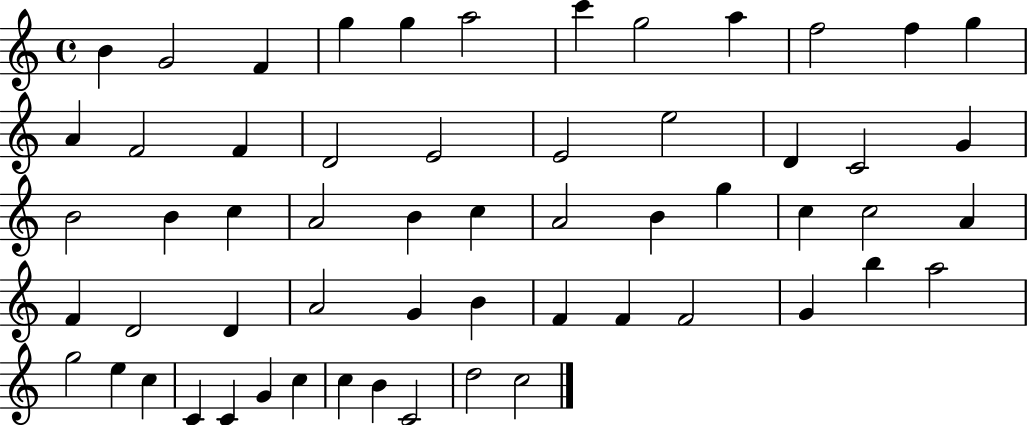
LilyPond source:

{
  \clef treble
  \time 4/4
  \defaultTimeSignature
  \key c \major
  b'4 g'2 f'4 | g''4 g''4 a''2 | c'''4 g''2 a''4 | f''2 f''4 g''4 | \break a'4 f'2 f'4 | d'2 e'2 | e'2 e''2 | d'4 c'2 g'4 | \break b'2 b'4 c''4 | a'2 b'4 c''4 | a'2 b'4 g''4 | c''4 c''2 a'4 | \break f'4 d'2 d'4 | a'2 g'4 b'4 | f'4 f'4 f'2 | g'4 b''4 a''2 | \break g''2 e''4 c''4 | c'4 c'4 g'4 c''4 | c''4 b'4 c'2 | d''2 c''2 | \break \bar "|."
}